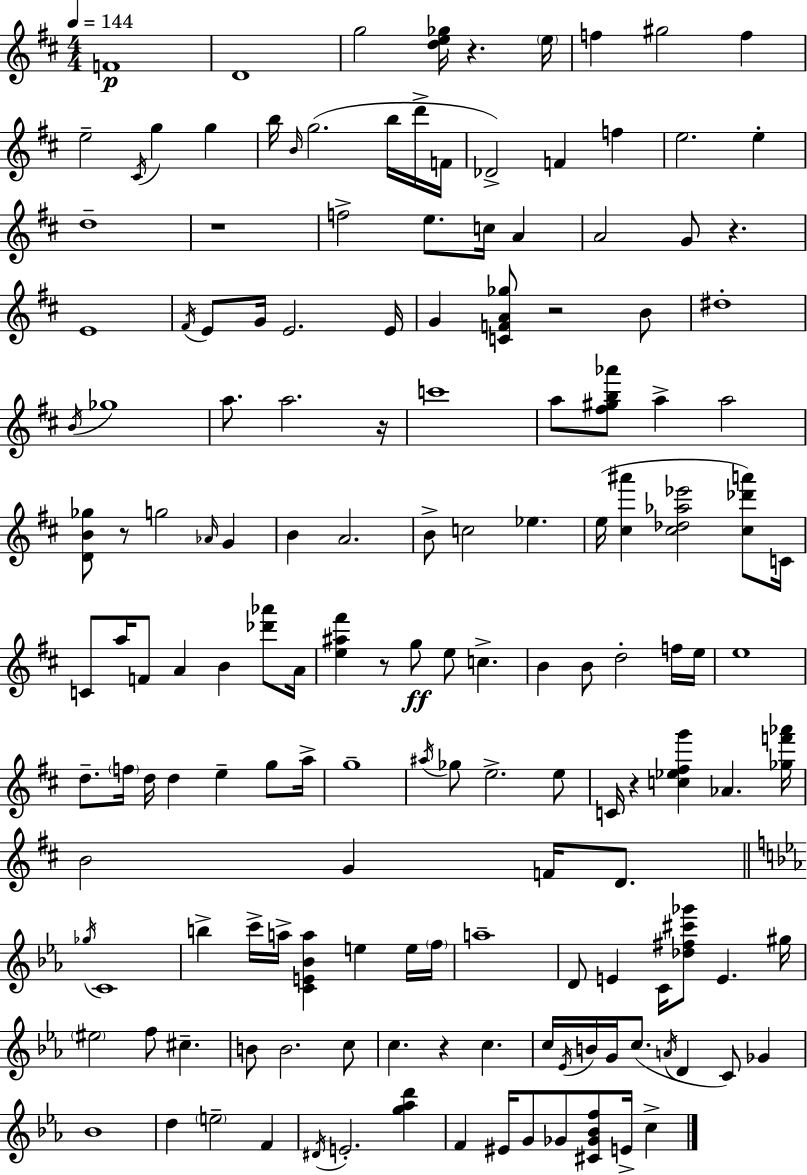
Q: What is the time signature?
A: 4/4